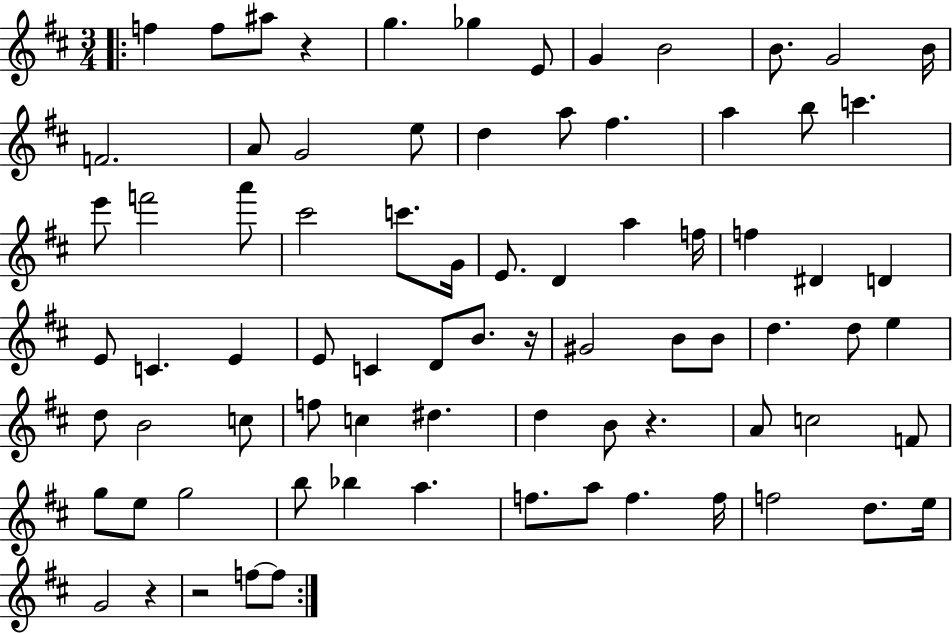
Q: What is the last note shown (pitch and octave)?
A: F5